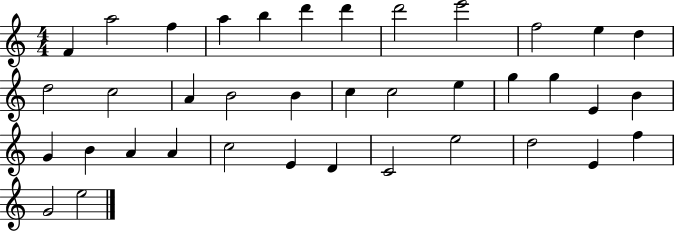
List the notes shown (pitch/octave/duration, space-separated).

F4/q A5/h F5/q A5/q B5/q D6/q D6/q D6/h E6/h F5/h E5/q D5/q D5/h C5/h A4/q B4/h B4/q C5/q C5/h E5/q G5/q G5/q E4/q B4/q G4/q B4/q A4/q A4/q C5/h E4/q D4/q C4/h E5/h D5/h E4/q F5/q G4/h E5/h